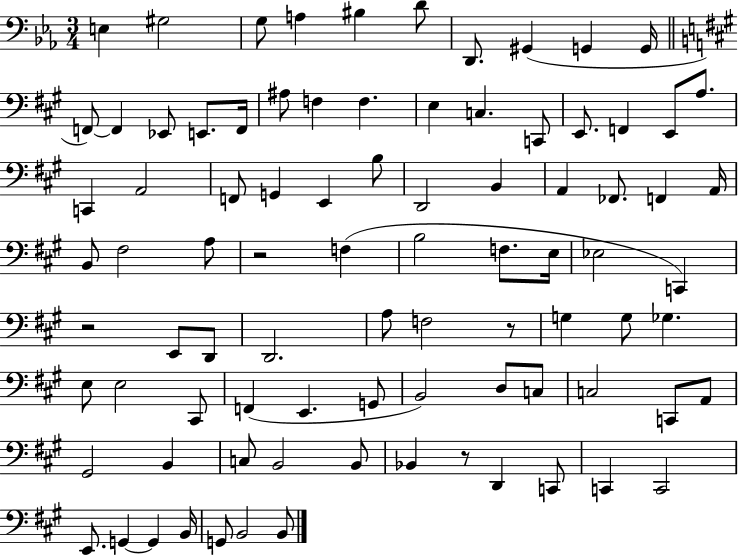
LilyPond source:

{
  \clef bass
  \numericTimeSignature
  \time 3/4
  \key ees \major
  e4 gis2 | g8 a4 bis4 d'8 | d,8. gis,4( g,4 g,16 | \bar "||" \break \key a \major f,8~) f,4 ees,8 e,8. f,16 | ais8 f4 f4. | e4 c4. c,8 | e,8. f,4 e,8 a8. | \break c,4 a,2 | f,8 g,4 e,4 b8 | d,2 b,4 | a,4 fes,8. f,4 a,16 | \break b,8 fis2 a8 | r2 f4( | b2 f8. e16 | ees2 c,4) | \break r2 e,8 d,8 | d,2. | a8 f2 r8 | g4 g8 ges4. | \break e8 e2 cis,8 | f,4( e,4. g,8 | b,2) d8 c8 | c2 c,8 a,8 | \break gis,2 b,4 | c8 b,2 b,8 | bes,4 r8 d,4 c,8 | c,4 c,2 | \break e,8. g,4~ g,4 b,16 | g,8 b,2 b,8 | \bar "|."
}